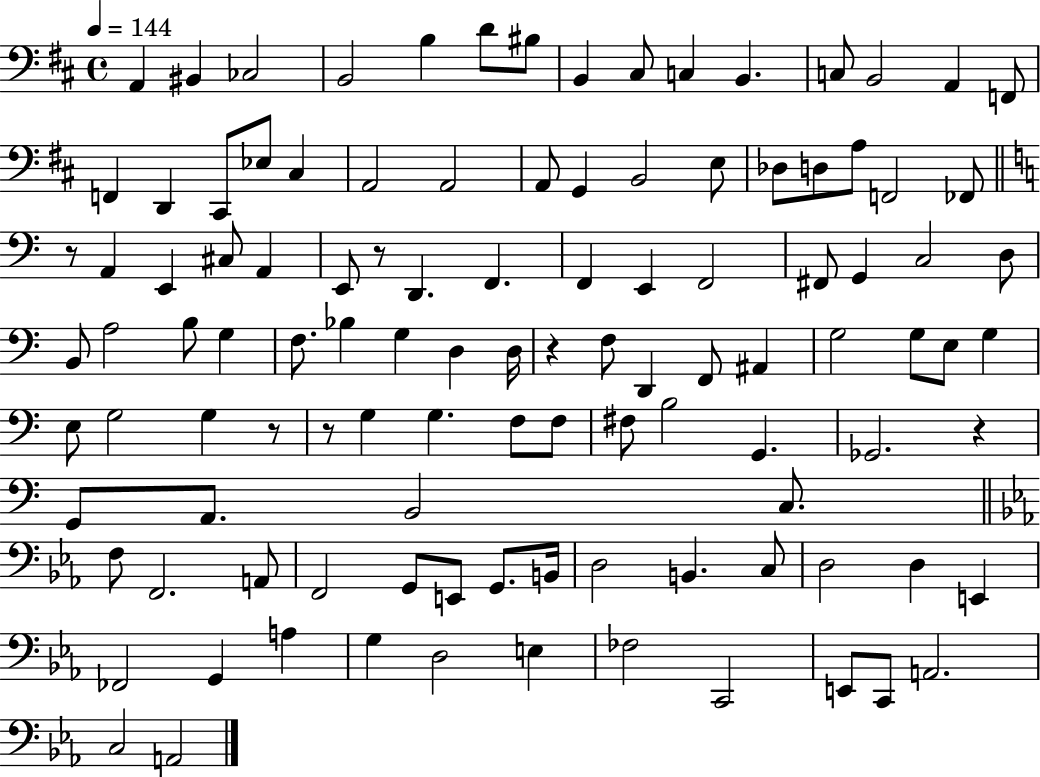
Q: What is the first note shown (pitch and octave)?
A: A2